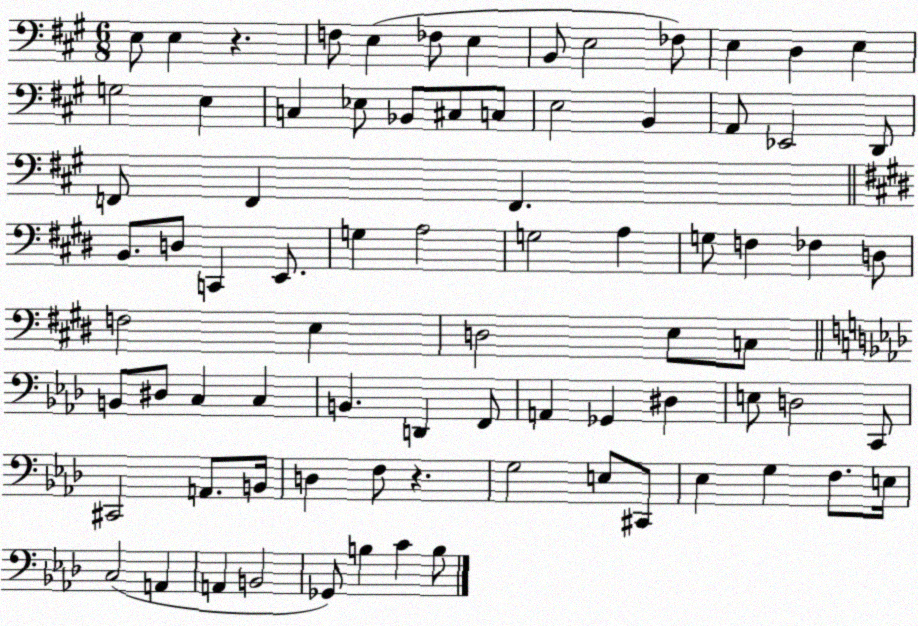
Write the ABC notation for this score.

X:1
T:
M:6/8
L:1/8
K:A clef=bass
E, E,2 z3 | =F, (E,2 _F, E,2 | B,, E,4 _F,) | E,2 D,2 E,2 |
=G,4 E,2 | =C,2 _E, _B,, ^C, =C, | E,4 B,,2 | A,, _E,,4 D,, |
=F,, =F,,2 =F,,3 ||
K:E clef=bass
B,,3/2 =D, =C,,2 E,,3/2 | =G,2 A,4 | =G,4 A,2 | =G, =F,2 _F,2 =D, |
=F,4 E,2 | =D,4 E, =C, ||
K:Fm clef=bass
=B,, ^D, C,2 C,2 | =B,,3 =D,,2 F,, | =A,,2 _G,,2 ^D,2 | =E, =D,4 C,, |
^C,,4 =A,,3/2 =B,,/2 | =D,2 F, z3 | G,4 =E, ^C,, | E,2 G,2 F,3/2 =E,/2 |
(C,4 =A,,2 | =A,,2 =B,,4 | _G,,) =B,2 C2 =B, |]